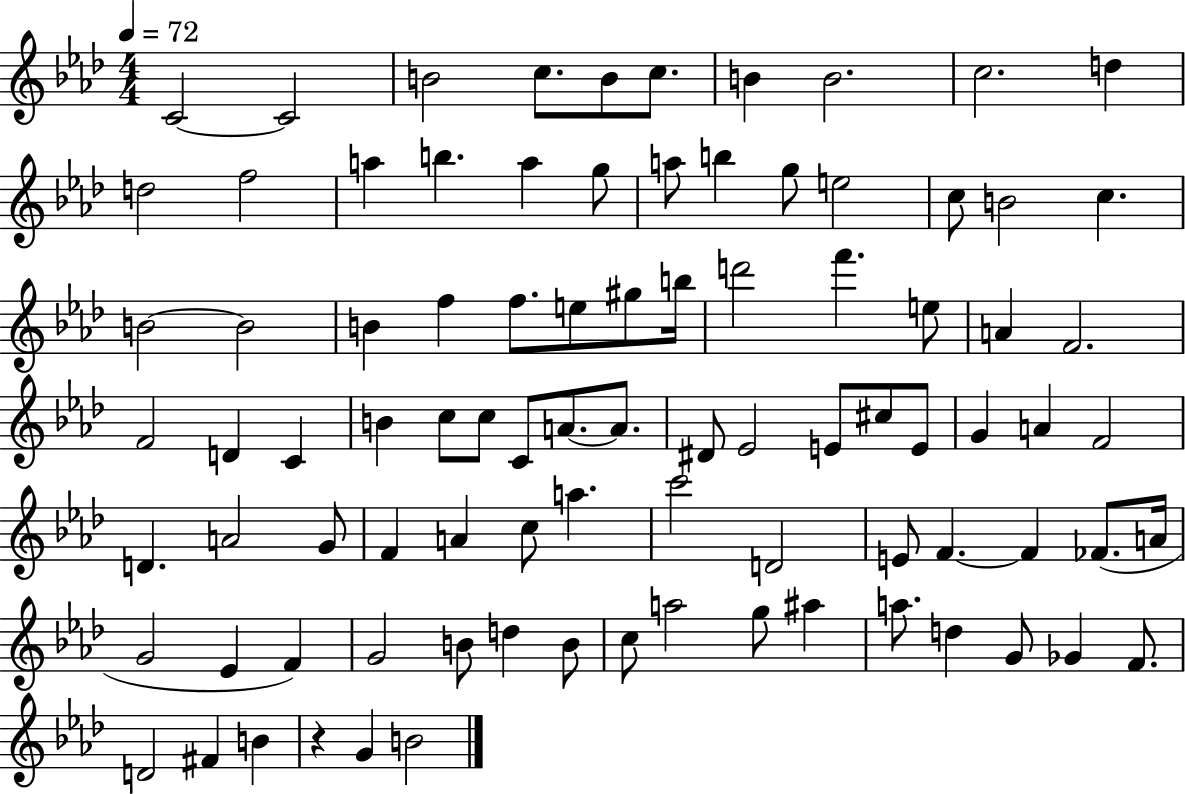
X:1
T:
M:4/4
L:1/8
Q:1/4=72
K:Ab
C4- C4 | =B4 c3/2 =B c3/2 | =B2 =B6 | c6 =d2 |
=d4 f4 | =a2 =b3 =a2 g | =a =b2 g =e4 | c =B4 c3 |
=B4- =B4 | =B2 f2 f3/2 =e ^g =b/2 | =d'4 f'3 =e | =A2 F6 |
F4 =D2 C2 | =B2 c c C =A3/2- =A3/2 | ^D E4 =E ^c =E | G2 =A2 F4 |
=D3 =A4 G | F2 =A2 c =a3 | c'4 =D4 | =E F3- F2 (_F3/2 =A/2 |
G4 E2 F2) | G4 =B =d2 =B | c =a4 g ^a2 | =a3/2 =d2 G _G2 F3/2 |
=D4 ^F2 =B2 | z2 G2 =B4 |]